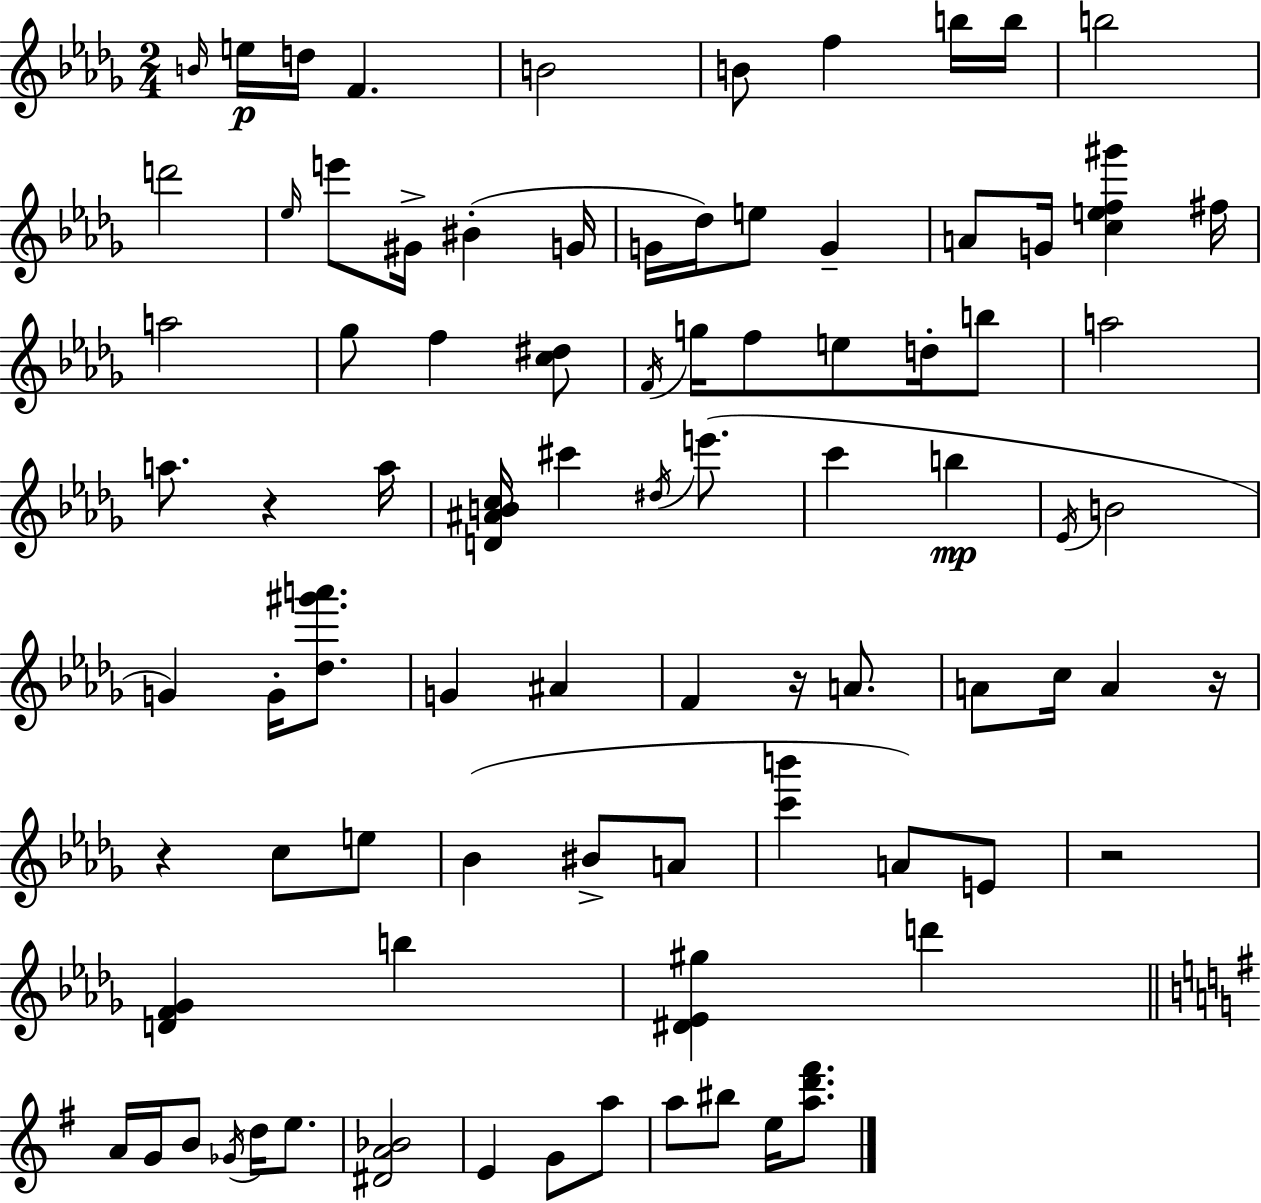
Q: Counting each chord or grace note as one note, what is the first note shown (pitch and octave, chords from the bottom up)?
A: B4